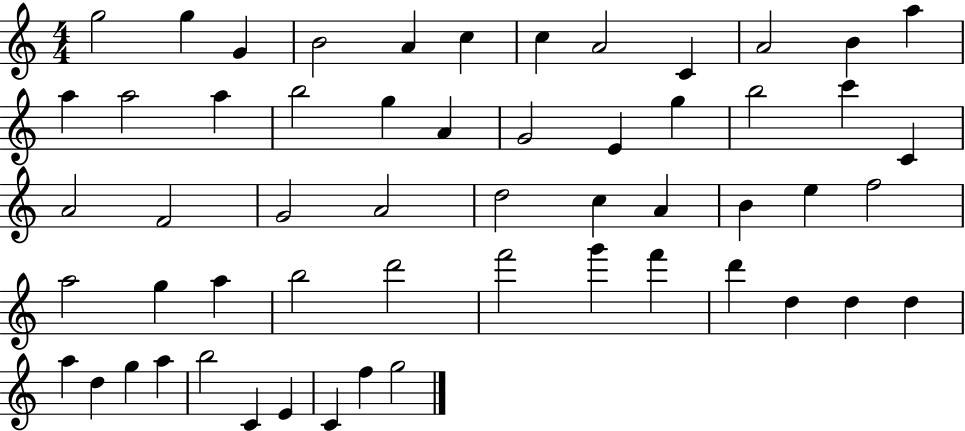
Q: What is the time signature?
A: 4/4